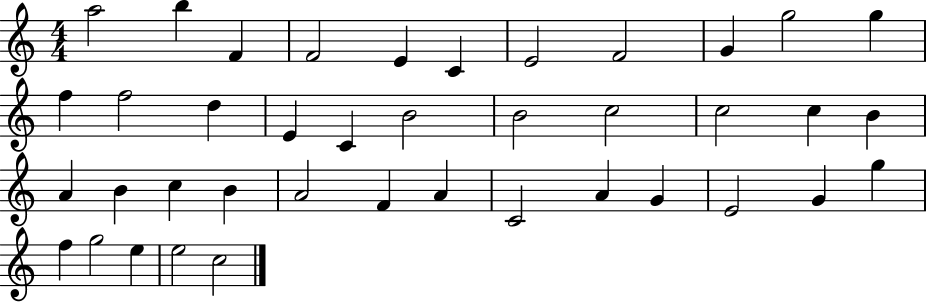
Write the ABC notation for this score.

X:1
T:
M:4/4
L:1/8
K:C
a4 b2 F2 | F4 E2 C2 | E4 F4 | G2 g4 g2 |
f2 f4 d2 | E2 C2 B4 | B4 c4 | c4 c2 B2 |
A2 B2 c2 B2 | A4 F2 A2 | C4 A2 G2 | E4 G2 g2 |
f2 g4 e2 | e4 c4 |]